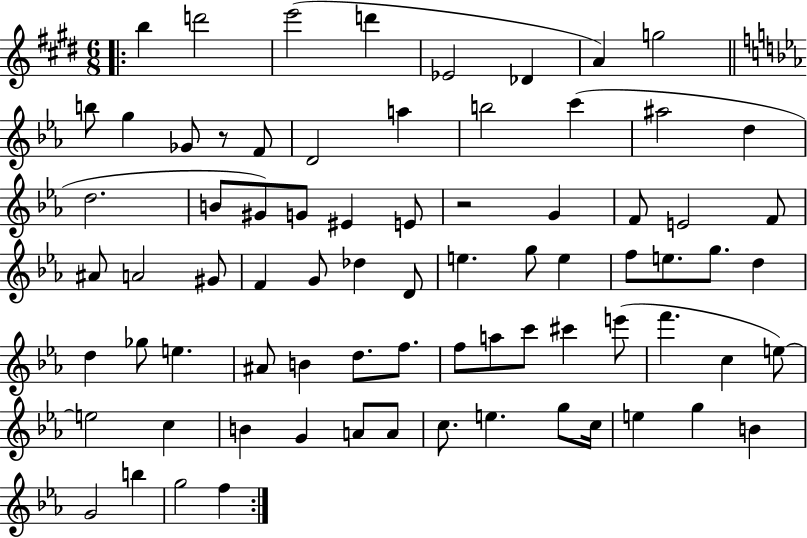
X:1
T:
M:6/8
L:1/8
K:E
|: b2 =d'4 | (e'4 =d'2 | _E4 _D2 | A2) =g4 ||
K:Cm
=b g2 _G z F | D4 =a2 | =b4 (c'2 | ^a4 d2 |
d6 | =B ^G) =G ^E2 =E | z4 G2 | F =E4 F |
^A =A4 ^G | F2 G _d2 =D | =e3 g =e2 | f =e3/2 g3/2 d2 |
d2 _g =e3 | ^A =B2 d3/2 f3/2 | f =a c' ^c'2 (=e' | f'3 c2 =e-) |
=e4 c2 | =B2 G2 =A =A | c3/2 =e3 g c/2 | =e2 g2 =B2 |
G4 =b2 | g4 f2 :|